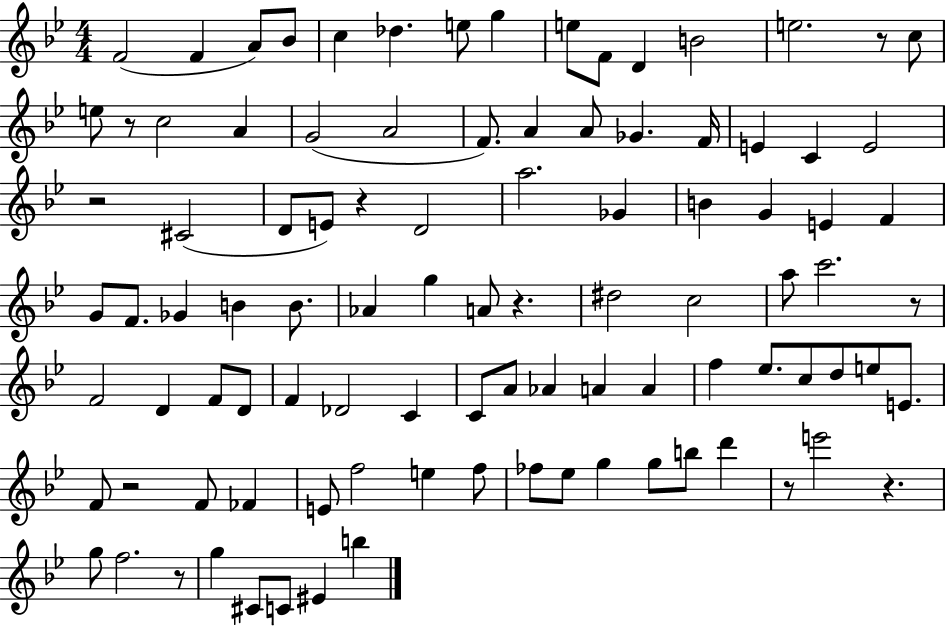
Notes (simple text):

F4/h F4/q A4/e Bb4/e C5/q Db5/q. E5/e G5/q E5/e F4/e D4/q B4/h E5/h. R/e C5/e E5/e R/e C5/h A4/q G4/h A4/h F4/e. A4/q A4/e Gb4/q. F4/s E4/q C4/q E4/h R/h C#4/h D4/e E4/e R/q D4/h A5/h. Gb4/q B4/q G4/q E4/q F4/q G4/e F4/e. Gb4/q B4/q B4/e. Ab4/q G5/q A4/e R/q. D#5/h C5/h A5/e C6/h. R/e F4/h D4/q F4/e D4/e F4/q Db4/h C4/q C4/e A4/e Ab4/q A4/q A4/q F5/q Eb5/e. C5/e D5/e E5/e E4/e. F4/e R/h F4/e Fb4/q E4/e F5/h E5/q F5/e Fb5/e Eb5/e G5/q G5/e B5/e D6/q R/e E6/h R/q. G5/e F5/h. R/e G5/q C#4/e C4/e E#4/q B5/q